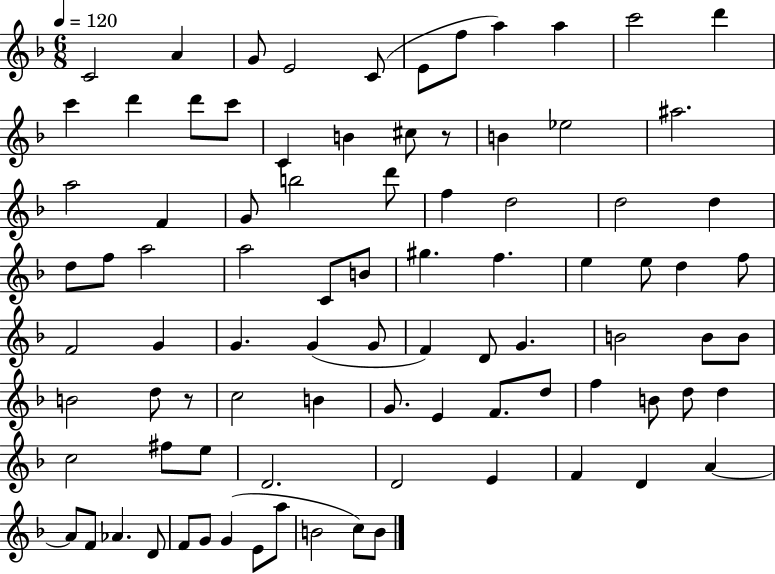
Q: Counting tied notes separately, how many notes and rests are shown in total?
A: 88